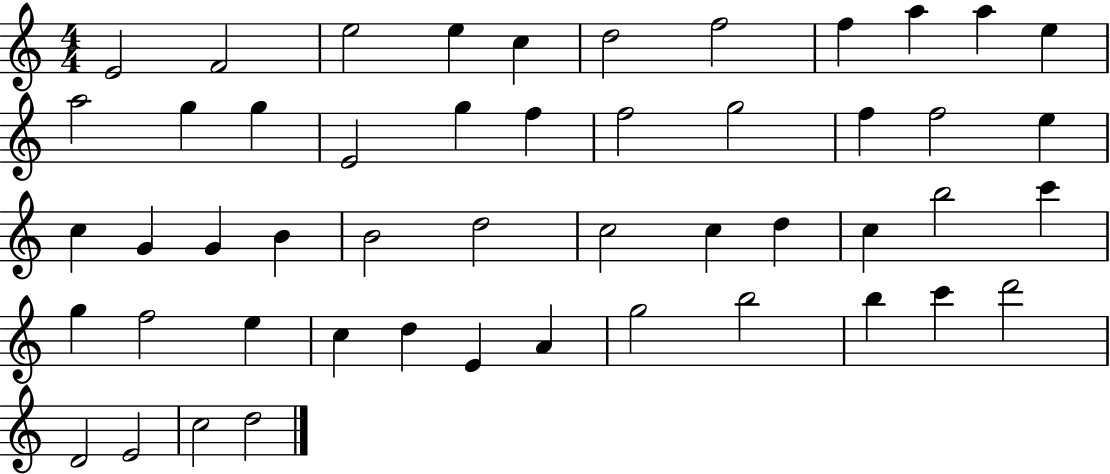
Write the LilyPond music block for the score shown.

{
  \clef treble
  \numericTimeSignature
  \time 4/4
  \key c \major
  e'2 f'2 | e''2 e''4 c''4 | d''2 f''2 | f''4 a''4 a''4 e''4 | \break a''2 g''4 g''4 | e'2 g''4 f''4 | f''2 g''2 | f''4 f''2 e''4 | \break c''4 g'4 g'4 b'4 | b'2 d''2 | c''2 c''4 d''4 | c''4 b''2 c'''4 | \break g''4 f''2 e''4 | c''4 d''4 e'4 a'4 | g''2 b''2 | b''4 c'''4 d'''2 | \break d'2 e'2 | c''2 d''2 | \bar "|."
}